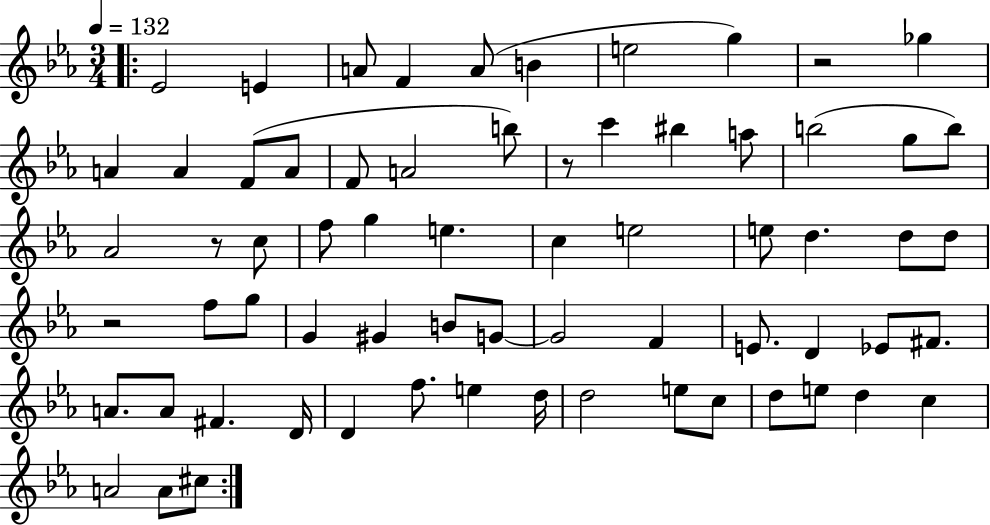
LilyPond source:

{
  \clef treble
  \numericTimeSignature
  \time 3/4
  \key ees \major
  \tempo 4 = 132
  \repeat volta 2 { \bar ".|:" ees'2 e'4 | a'8 f'4 a'8( b'4 | e''2 g''4) | r2 ges''4 | \break a'4 a'4 f'8( a'8 | f'8 a'2 b''8) | r8 c'''4 bis''4 a''8 | b''2( g''8 b''8) | \break aes'2 r8 c''8 | f''8 g''4 e''4. | c''4 e''2 | e''8 d''4. d''8 d''8 | \break r2 f''8 g''8 | g'4 gis'4 b'8 g'8~ | g'2 f'4 | e'8. d'4 ees'8 fis'8. | \break a'8. a'8 fis'4. d'16 | d'4 f''8. e''4 d''16 | d''2 e''8 c''8 | d''8 e''8 d''4 c''4 | \break a'2 a'8 cis''8 | }
}